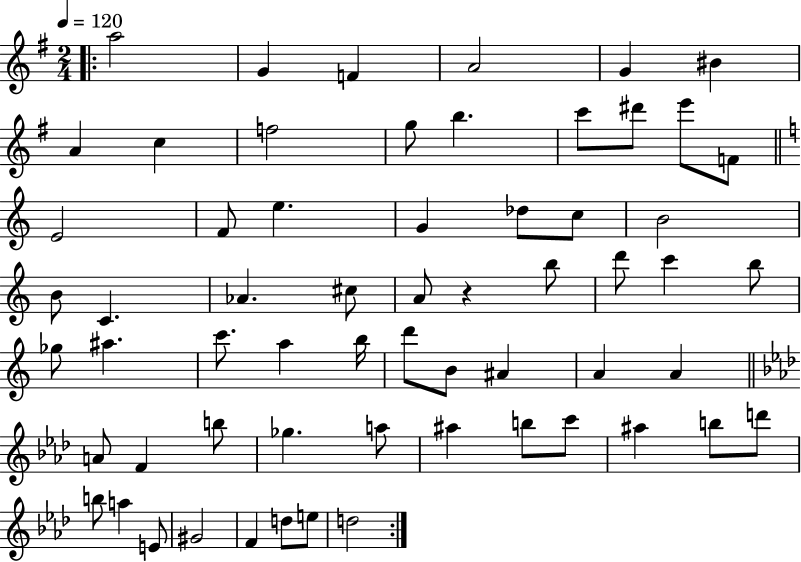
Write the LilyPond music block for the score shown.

{
  \clef treble
  \numericTimeSignature
  \time 2/4
  \key g \major
  \tempo 4 = 120
  \repeat volta 2 { \bar ".|:" a''2 | g'4 f'4 | a'2 | g'4 bis'4 | \break a'4 c''4 | f''2 | g''8 b''4. | c'''8 dis'''8 e'''8 f'8 | \break \bar "||" \break \key c \major e'2 | f'8 e''4. | g'4 des''8 c''8 | b'2 | \break b'8 c'4. | aes'4. cis''8 | a'8 r4 b''8 | d'''8 c'''4 b''8 | \break ges''8 ais''4. | c'''8. a''4 b''16 | d'''8 b'8 ais'4 | a'4 a'4 | \break \bar "||" \break \key aes \major a'8 f'4 b''8 | ges''4. a''8 | ais''4 b''8 c'''8 | ais''4 b''8 d'''8 | \break b''8 a''4 e'8 | gis'2 | f'4 d''8 e''8 | d''2 | \break }
}